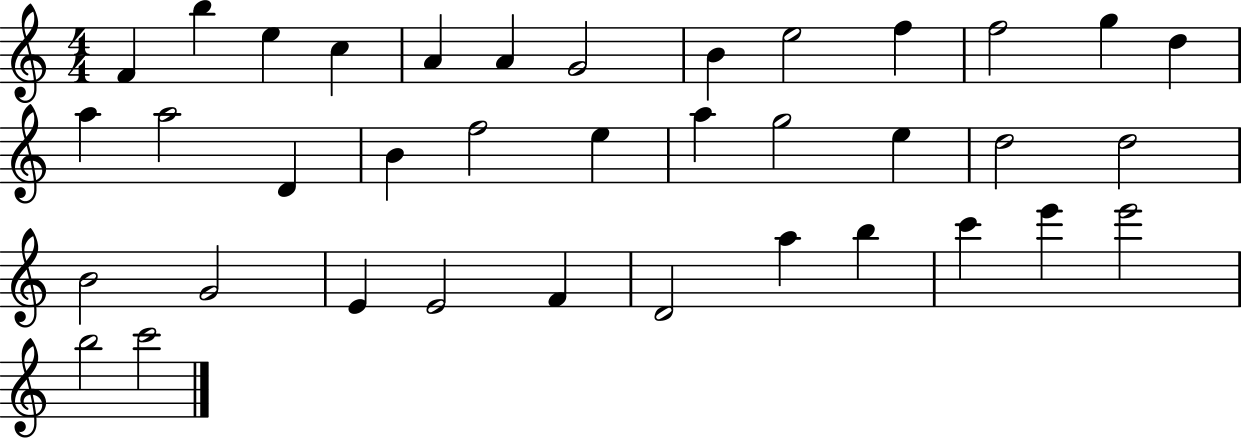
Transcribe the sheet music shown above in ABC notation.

X:1
T:
M:4/4
L:1/8
K:C
F2 b2 e2 c2 | A2 A2 G4 | B2 e4 f2 | f4 g2 d2 |
a2 a4 D2 | B2 f4 e2 | a2 g4 e2 | d4 d4 |
B4 G4 | E2 E4 F2 | D4 a2 b2 | c'2 e'2 e'4 |
b4 c'4 |]